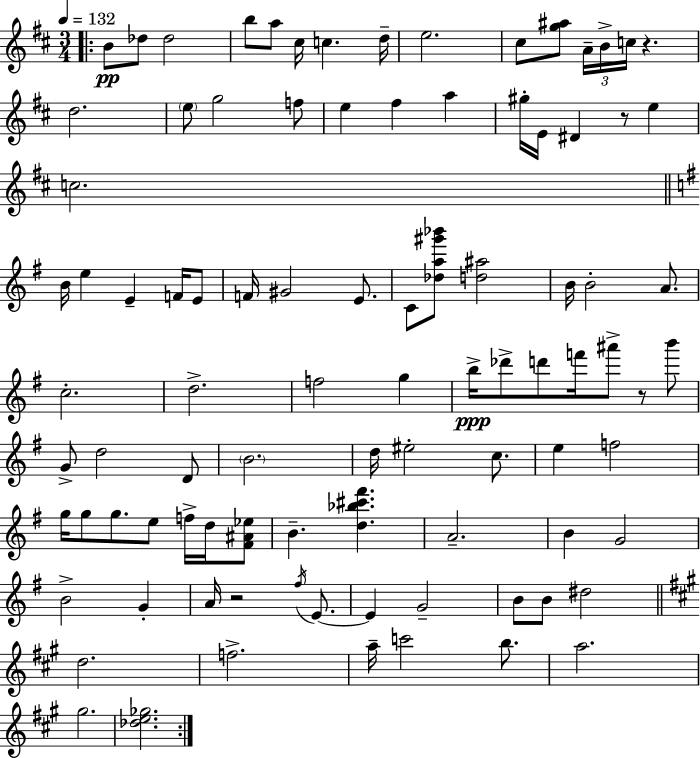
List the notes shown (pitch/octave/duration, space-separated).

B4/e Db5/e Db5/h B5/e A5/e C#5/s C5/q. D5/s E5/h. C#5/e [G5,A#5]/e 3(A4/s B4/s C5/s) R/q. D5/h. E5/e G5/h F5/e E5/q F#5/q A5/q G#5/s E4/s D#4/q R/e E5/q C5/h. B4/s E5/q E4/q F4/s E4/e F4/s G#4/h E4/e. C4/e [Db5,A5,G#6,Bb6]/e [D5,A#5]/h B4/s B4/h A4/e. C5/h. D5/h. F5/h G5/q B5/s Db6/e D6/e F6/s A#6/e R/e B6/e G4/e D5/h D4/e B4/h. D5/s E#5/h C5/e. E5/q F5/h G5/s G5/e G5/e. E5/e F5/s D5/s [F#4,A#4,Eb5]/e B4/q. [D5,Bb5,C#6,F#6]/q. A4/h. B4/q G4/h B4/h G4/q A4/s R/h {F#5/s} E4/e. E4/q G4/h B4/e B4/e D#5/h D5/h. F5/h. A5/s C6/h B5/e. A5/h. G#5/h. [Db5,E5,Gb5]/h.